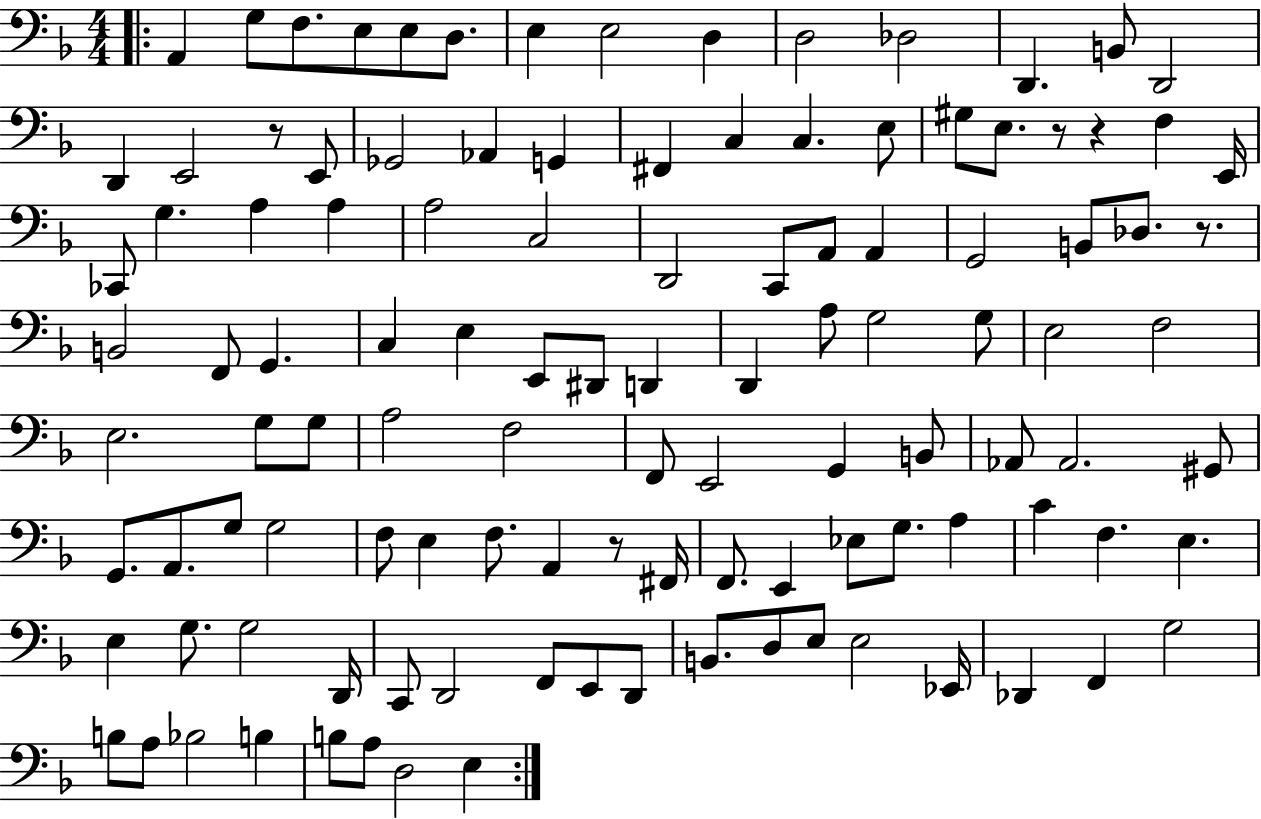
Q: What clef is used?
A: bass